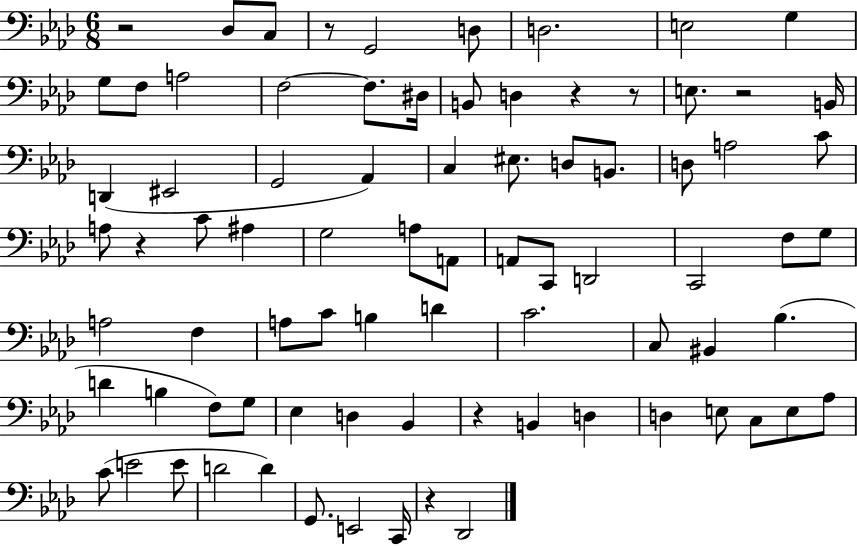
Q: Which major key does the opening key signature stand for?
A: Ab major